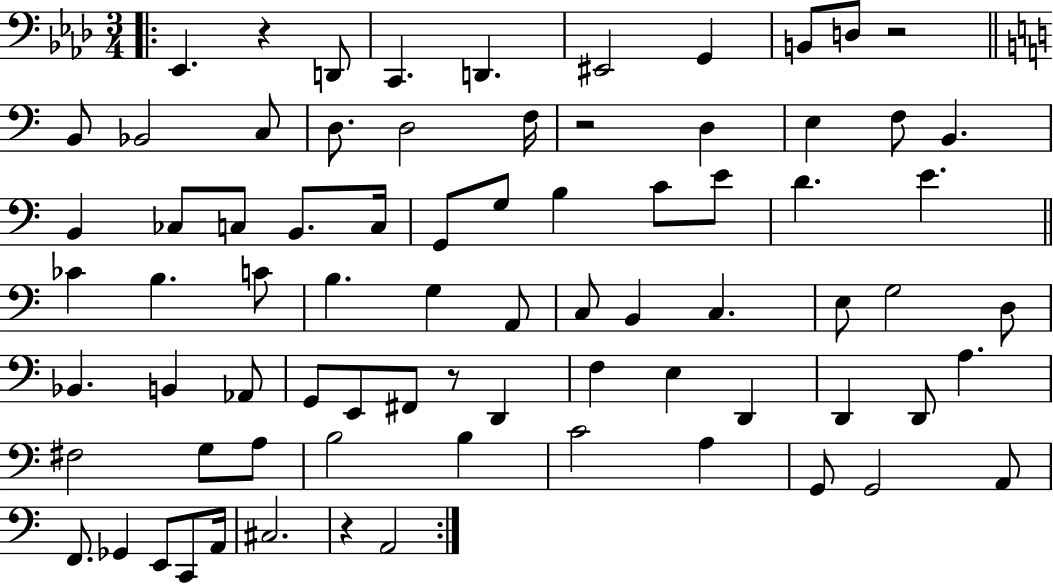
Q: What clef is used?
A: bass